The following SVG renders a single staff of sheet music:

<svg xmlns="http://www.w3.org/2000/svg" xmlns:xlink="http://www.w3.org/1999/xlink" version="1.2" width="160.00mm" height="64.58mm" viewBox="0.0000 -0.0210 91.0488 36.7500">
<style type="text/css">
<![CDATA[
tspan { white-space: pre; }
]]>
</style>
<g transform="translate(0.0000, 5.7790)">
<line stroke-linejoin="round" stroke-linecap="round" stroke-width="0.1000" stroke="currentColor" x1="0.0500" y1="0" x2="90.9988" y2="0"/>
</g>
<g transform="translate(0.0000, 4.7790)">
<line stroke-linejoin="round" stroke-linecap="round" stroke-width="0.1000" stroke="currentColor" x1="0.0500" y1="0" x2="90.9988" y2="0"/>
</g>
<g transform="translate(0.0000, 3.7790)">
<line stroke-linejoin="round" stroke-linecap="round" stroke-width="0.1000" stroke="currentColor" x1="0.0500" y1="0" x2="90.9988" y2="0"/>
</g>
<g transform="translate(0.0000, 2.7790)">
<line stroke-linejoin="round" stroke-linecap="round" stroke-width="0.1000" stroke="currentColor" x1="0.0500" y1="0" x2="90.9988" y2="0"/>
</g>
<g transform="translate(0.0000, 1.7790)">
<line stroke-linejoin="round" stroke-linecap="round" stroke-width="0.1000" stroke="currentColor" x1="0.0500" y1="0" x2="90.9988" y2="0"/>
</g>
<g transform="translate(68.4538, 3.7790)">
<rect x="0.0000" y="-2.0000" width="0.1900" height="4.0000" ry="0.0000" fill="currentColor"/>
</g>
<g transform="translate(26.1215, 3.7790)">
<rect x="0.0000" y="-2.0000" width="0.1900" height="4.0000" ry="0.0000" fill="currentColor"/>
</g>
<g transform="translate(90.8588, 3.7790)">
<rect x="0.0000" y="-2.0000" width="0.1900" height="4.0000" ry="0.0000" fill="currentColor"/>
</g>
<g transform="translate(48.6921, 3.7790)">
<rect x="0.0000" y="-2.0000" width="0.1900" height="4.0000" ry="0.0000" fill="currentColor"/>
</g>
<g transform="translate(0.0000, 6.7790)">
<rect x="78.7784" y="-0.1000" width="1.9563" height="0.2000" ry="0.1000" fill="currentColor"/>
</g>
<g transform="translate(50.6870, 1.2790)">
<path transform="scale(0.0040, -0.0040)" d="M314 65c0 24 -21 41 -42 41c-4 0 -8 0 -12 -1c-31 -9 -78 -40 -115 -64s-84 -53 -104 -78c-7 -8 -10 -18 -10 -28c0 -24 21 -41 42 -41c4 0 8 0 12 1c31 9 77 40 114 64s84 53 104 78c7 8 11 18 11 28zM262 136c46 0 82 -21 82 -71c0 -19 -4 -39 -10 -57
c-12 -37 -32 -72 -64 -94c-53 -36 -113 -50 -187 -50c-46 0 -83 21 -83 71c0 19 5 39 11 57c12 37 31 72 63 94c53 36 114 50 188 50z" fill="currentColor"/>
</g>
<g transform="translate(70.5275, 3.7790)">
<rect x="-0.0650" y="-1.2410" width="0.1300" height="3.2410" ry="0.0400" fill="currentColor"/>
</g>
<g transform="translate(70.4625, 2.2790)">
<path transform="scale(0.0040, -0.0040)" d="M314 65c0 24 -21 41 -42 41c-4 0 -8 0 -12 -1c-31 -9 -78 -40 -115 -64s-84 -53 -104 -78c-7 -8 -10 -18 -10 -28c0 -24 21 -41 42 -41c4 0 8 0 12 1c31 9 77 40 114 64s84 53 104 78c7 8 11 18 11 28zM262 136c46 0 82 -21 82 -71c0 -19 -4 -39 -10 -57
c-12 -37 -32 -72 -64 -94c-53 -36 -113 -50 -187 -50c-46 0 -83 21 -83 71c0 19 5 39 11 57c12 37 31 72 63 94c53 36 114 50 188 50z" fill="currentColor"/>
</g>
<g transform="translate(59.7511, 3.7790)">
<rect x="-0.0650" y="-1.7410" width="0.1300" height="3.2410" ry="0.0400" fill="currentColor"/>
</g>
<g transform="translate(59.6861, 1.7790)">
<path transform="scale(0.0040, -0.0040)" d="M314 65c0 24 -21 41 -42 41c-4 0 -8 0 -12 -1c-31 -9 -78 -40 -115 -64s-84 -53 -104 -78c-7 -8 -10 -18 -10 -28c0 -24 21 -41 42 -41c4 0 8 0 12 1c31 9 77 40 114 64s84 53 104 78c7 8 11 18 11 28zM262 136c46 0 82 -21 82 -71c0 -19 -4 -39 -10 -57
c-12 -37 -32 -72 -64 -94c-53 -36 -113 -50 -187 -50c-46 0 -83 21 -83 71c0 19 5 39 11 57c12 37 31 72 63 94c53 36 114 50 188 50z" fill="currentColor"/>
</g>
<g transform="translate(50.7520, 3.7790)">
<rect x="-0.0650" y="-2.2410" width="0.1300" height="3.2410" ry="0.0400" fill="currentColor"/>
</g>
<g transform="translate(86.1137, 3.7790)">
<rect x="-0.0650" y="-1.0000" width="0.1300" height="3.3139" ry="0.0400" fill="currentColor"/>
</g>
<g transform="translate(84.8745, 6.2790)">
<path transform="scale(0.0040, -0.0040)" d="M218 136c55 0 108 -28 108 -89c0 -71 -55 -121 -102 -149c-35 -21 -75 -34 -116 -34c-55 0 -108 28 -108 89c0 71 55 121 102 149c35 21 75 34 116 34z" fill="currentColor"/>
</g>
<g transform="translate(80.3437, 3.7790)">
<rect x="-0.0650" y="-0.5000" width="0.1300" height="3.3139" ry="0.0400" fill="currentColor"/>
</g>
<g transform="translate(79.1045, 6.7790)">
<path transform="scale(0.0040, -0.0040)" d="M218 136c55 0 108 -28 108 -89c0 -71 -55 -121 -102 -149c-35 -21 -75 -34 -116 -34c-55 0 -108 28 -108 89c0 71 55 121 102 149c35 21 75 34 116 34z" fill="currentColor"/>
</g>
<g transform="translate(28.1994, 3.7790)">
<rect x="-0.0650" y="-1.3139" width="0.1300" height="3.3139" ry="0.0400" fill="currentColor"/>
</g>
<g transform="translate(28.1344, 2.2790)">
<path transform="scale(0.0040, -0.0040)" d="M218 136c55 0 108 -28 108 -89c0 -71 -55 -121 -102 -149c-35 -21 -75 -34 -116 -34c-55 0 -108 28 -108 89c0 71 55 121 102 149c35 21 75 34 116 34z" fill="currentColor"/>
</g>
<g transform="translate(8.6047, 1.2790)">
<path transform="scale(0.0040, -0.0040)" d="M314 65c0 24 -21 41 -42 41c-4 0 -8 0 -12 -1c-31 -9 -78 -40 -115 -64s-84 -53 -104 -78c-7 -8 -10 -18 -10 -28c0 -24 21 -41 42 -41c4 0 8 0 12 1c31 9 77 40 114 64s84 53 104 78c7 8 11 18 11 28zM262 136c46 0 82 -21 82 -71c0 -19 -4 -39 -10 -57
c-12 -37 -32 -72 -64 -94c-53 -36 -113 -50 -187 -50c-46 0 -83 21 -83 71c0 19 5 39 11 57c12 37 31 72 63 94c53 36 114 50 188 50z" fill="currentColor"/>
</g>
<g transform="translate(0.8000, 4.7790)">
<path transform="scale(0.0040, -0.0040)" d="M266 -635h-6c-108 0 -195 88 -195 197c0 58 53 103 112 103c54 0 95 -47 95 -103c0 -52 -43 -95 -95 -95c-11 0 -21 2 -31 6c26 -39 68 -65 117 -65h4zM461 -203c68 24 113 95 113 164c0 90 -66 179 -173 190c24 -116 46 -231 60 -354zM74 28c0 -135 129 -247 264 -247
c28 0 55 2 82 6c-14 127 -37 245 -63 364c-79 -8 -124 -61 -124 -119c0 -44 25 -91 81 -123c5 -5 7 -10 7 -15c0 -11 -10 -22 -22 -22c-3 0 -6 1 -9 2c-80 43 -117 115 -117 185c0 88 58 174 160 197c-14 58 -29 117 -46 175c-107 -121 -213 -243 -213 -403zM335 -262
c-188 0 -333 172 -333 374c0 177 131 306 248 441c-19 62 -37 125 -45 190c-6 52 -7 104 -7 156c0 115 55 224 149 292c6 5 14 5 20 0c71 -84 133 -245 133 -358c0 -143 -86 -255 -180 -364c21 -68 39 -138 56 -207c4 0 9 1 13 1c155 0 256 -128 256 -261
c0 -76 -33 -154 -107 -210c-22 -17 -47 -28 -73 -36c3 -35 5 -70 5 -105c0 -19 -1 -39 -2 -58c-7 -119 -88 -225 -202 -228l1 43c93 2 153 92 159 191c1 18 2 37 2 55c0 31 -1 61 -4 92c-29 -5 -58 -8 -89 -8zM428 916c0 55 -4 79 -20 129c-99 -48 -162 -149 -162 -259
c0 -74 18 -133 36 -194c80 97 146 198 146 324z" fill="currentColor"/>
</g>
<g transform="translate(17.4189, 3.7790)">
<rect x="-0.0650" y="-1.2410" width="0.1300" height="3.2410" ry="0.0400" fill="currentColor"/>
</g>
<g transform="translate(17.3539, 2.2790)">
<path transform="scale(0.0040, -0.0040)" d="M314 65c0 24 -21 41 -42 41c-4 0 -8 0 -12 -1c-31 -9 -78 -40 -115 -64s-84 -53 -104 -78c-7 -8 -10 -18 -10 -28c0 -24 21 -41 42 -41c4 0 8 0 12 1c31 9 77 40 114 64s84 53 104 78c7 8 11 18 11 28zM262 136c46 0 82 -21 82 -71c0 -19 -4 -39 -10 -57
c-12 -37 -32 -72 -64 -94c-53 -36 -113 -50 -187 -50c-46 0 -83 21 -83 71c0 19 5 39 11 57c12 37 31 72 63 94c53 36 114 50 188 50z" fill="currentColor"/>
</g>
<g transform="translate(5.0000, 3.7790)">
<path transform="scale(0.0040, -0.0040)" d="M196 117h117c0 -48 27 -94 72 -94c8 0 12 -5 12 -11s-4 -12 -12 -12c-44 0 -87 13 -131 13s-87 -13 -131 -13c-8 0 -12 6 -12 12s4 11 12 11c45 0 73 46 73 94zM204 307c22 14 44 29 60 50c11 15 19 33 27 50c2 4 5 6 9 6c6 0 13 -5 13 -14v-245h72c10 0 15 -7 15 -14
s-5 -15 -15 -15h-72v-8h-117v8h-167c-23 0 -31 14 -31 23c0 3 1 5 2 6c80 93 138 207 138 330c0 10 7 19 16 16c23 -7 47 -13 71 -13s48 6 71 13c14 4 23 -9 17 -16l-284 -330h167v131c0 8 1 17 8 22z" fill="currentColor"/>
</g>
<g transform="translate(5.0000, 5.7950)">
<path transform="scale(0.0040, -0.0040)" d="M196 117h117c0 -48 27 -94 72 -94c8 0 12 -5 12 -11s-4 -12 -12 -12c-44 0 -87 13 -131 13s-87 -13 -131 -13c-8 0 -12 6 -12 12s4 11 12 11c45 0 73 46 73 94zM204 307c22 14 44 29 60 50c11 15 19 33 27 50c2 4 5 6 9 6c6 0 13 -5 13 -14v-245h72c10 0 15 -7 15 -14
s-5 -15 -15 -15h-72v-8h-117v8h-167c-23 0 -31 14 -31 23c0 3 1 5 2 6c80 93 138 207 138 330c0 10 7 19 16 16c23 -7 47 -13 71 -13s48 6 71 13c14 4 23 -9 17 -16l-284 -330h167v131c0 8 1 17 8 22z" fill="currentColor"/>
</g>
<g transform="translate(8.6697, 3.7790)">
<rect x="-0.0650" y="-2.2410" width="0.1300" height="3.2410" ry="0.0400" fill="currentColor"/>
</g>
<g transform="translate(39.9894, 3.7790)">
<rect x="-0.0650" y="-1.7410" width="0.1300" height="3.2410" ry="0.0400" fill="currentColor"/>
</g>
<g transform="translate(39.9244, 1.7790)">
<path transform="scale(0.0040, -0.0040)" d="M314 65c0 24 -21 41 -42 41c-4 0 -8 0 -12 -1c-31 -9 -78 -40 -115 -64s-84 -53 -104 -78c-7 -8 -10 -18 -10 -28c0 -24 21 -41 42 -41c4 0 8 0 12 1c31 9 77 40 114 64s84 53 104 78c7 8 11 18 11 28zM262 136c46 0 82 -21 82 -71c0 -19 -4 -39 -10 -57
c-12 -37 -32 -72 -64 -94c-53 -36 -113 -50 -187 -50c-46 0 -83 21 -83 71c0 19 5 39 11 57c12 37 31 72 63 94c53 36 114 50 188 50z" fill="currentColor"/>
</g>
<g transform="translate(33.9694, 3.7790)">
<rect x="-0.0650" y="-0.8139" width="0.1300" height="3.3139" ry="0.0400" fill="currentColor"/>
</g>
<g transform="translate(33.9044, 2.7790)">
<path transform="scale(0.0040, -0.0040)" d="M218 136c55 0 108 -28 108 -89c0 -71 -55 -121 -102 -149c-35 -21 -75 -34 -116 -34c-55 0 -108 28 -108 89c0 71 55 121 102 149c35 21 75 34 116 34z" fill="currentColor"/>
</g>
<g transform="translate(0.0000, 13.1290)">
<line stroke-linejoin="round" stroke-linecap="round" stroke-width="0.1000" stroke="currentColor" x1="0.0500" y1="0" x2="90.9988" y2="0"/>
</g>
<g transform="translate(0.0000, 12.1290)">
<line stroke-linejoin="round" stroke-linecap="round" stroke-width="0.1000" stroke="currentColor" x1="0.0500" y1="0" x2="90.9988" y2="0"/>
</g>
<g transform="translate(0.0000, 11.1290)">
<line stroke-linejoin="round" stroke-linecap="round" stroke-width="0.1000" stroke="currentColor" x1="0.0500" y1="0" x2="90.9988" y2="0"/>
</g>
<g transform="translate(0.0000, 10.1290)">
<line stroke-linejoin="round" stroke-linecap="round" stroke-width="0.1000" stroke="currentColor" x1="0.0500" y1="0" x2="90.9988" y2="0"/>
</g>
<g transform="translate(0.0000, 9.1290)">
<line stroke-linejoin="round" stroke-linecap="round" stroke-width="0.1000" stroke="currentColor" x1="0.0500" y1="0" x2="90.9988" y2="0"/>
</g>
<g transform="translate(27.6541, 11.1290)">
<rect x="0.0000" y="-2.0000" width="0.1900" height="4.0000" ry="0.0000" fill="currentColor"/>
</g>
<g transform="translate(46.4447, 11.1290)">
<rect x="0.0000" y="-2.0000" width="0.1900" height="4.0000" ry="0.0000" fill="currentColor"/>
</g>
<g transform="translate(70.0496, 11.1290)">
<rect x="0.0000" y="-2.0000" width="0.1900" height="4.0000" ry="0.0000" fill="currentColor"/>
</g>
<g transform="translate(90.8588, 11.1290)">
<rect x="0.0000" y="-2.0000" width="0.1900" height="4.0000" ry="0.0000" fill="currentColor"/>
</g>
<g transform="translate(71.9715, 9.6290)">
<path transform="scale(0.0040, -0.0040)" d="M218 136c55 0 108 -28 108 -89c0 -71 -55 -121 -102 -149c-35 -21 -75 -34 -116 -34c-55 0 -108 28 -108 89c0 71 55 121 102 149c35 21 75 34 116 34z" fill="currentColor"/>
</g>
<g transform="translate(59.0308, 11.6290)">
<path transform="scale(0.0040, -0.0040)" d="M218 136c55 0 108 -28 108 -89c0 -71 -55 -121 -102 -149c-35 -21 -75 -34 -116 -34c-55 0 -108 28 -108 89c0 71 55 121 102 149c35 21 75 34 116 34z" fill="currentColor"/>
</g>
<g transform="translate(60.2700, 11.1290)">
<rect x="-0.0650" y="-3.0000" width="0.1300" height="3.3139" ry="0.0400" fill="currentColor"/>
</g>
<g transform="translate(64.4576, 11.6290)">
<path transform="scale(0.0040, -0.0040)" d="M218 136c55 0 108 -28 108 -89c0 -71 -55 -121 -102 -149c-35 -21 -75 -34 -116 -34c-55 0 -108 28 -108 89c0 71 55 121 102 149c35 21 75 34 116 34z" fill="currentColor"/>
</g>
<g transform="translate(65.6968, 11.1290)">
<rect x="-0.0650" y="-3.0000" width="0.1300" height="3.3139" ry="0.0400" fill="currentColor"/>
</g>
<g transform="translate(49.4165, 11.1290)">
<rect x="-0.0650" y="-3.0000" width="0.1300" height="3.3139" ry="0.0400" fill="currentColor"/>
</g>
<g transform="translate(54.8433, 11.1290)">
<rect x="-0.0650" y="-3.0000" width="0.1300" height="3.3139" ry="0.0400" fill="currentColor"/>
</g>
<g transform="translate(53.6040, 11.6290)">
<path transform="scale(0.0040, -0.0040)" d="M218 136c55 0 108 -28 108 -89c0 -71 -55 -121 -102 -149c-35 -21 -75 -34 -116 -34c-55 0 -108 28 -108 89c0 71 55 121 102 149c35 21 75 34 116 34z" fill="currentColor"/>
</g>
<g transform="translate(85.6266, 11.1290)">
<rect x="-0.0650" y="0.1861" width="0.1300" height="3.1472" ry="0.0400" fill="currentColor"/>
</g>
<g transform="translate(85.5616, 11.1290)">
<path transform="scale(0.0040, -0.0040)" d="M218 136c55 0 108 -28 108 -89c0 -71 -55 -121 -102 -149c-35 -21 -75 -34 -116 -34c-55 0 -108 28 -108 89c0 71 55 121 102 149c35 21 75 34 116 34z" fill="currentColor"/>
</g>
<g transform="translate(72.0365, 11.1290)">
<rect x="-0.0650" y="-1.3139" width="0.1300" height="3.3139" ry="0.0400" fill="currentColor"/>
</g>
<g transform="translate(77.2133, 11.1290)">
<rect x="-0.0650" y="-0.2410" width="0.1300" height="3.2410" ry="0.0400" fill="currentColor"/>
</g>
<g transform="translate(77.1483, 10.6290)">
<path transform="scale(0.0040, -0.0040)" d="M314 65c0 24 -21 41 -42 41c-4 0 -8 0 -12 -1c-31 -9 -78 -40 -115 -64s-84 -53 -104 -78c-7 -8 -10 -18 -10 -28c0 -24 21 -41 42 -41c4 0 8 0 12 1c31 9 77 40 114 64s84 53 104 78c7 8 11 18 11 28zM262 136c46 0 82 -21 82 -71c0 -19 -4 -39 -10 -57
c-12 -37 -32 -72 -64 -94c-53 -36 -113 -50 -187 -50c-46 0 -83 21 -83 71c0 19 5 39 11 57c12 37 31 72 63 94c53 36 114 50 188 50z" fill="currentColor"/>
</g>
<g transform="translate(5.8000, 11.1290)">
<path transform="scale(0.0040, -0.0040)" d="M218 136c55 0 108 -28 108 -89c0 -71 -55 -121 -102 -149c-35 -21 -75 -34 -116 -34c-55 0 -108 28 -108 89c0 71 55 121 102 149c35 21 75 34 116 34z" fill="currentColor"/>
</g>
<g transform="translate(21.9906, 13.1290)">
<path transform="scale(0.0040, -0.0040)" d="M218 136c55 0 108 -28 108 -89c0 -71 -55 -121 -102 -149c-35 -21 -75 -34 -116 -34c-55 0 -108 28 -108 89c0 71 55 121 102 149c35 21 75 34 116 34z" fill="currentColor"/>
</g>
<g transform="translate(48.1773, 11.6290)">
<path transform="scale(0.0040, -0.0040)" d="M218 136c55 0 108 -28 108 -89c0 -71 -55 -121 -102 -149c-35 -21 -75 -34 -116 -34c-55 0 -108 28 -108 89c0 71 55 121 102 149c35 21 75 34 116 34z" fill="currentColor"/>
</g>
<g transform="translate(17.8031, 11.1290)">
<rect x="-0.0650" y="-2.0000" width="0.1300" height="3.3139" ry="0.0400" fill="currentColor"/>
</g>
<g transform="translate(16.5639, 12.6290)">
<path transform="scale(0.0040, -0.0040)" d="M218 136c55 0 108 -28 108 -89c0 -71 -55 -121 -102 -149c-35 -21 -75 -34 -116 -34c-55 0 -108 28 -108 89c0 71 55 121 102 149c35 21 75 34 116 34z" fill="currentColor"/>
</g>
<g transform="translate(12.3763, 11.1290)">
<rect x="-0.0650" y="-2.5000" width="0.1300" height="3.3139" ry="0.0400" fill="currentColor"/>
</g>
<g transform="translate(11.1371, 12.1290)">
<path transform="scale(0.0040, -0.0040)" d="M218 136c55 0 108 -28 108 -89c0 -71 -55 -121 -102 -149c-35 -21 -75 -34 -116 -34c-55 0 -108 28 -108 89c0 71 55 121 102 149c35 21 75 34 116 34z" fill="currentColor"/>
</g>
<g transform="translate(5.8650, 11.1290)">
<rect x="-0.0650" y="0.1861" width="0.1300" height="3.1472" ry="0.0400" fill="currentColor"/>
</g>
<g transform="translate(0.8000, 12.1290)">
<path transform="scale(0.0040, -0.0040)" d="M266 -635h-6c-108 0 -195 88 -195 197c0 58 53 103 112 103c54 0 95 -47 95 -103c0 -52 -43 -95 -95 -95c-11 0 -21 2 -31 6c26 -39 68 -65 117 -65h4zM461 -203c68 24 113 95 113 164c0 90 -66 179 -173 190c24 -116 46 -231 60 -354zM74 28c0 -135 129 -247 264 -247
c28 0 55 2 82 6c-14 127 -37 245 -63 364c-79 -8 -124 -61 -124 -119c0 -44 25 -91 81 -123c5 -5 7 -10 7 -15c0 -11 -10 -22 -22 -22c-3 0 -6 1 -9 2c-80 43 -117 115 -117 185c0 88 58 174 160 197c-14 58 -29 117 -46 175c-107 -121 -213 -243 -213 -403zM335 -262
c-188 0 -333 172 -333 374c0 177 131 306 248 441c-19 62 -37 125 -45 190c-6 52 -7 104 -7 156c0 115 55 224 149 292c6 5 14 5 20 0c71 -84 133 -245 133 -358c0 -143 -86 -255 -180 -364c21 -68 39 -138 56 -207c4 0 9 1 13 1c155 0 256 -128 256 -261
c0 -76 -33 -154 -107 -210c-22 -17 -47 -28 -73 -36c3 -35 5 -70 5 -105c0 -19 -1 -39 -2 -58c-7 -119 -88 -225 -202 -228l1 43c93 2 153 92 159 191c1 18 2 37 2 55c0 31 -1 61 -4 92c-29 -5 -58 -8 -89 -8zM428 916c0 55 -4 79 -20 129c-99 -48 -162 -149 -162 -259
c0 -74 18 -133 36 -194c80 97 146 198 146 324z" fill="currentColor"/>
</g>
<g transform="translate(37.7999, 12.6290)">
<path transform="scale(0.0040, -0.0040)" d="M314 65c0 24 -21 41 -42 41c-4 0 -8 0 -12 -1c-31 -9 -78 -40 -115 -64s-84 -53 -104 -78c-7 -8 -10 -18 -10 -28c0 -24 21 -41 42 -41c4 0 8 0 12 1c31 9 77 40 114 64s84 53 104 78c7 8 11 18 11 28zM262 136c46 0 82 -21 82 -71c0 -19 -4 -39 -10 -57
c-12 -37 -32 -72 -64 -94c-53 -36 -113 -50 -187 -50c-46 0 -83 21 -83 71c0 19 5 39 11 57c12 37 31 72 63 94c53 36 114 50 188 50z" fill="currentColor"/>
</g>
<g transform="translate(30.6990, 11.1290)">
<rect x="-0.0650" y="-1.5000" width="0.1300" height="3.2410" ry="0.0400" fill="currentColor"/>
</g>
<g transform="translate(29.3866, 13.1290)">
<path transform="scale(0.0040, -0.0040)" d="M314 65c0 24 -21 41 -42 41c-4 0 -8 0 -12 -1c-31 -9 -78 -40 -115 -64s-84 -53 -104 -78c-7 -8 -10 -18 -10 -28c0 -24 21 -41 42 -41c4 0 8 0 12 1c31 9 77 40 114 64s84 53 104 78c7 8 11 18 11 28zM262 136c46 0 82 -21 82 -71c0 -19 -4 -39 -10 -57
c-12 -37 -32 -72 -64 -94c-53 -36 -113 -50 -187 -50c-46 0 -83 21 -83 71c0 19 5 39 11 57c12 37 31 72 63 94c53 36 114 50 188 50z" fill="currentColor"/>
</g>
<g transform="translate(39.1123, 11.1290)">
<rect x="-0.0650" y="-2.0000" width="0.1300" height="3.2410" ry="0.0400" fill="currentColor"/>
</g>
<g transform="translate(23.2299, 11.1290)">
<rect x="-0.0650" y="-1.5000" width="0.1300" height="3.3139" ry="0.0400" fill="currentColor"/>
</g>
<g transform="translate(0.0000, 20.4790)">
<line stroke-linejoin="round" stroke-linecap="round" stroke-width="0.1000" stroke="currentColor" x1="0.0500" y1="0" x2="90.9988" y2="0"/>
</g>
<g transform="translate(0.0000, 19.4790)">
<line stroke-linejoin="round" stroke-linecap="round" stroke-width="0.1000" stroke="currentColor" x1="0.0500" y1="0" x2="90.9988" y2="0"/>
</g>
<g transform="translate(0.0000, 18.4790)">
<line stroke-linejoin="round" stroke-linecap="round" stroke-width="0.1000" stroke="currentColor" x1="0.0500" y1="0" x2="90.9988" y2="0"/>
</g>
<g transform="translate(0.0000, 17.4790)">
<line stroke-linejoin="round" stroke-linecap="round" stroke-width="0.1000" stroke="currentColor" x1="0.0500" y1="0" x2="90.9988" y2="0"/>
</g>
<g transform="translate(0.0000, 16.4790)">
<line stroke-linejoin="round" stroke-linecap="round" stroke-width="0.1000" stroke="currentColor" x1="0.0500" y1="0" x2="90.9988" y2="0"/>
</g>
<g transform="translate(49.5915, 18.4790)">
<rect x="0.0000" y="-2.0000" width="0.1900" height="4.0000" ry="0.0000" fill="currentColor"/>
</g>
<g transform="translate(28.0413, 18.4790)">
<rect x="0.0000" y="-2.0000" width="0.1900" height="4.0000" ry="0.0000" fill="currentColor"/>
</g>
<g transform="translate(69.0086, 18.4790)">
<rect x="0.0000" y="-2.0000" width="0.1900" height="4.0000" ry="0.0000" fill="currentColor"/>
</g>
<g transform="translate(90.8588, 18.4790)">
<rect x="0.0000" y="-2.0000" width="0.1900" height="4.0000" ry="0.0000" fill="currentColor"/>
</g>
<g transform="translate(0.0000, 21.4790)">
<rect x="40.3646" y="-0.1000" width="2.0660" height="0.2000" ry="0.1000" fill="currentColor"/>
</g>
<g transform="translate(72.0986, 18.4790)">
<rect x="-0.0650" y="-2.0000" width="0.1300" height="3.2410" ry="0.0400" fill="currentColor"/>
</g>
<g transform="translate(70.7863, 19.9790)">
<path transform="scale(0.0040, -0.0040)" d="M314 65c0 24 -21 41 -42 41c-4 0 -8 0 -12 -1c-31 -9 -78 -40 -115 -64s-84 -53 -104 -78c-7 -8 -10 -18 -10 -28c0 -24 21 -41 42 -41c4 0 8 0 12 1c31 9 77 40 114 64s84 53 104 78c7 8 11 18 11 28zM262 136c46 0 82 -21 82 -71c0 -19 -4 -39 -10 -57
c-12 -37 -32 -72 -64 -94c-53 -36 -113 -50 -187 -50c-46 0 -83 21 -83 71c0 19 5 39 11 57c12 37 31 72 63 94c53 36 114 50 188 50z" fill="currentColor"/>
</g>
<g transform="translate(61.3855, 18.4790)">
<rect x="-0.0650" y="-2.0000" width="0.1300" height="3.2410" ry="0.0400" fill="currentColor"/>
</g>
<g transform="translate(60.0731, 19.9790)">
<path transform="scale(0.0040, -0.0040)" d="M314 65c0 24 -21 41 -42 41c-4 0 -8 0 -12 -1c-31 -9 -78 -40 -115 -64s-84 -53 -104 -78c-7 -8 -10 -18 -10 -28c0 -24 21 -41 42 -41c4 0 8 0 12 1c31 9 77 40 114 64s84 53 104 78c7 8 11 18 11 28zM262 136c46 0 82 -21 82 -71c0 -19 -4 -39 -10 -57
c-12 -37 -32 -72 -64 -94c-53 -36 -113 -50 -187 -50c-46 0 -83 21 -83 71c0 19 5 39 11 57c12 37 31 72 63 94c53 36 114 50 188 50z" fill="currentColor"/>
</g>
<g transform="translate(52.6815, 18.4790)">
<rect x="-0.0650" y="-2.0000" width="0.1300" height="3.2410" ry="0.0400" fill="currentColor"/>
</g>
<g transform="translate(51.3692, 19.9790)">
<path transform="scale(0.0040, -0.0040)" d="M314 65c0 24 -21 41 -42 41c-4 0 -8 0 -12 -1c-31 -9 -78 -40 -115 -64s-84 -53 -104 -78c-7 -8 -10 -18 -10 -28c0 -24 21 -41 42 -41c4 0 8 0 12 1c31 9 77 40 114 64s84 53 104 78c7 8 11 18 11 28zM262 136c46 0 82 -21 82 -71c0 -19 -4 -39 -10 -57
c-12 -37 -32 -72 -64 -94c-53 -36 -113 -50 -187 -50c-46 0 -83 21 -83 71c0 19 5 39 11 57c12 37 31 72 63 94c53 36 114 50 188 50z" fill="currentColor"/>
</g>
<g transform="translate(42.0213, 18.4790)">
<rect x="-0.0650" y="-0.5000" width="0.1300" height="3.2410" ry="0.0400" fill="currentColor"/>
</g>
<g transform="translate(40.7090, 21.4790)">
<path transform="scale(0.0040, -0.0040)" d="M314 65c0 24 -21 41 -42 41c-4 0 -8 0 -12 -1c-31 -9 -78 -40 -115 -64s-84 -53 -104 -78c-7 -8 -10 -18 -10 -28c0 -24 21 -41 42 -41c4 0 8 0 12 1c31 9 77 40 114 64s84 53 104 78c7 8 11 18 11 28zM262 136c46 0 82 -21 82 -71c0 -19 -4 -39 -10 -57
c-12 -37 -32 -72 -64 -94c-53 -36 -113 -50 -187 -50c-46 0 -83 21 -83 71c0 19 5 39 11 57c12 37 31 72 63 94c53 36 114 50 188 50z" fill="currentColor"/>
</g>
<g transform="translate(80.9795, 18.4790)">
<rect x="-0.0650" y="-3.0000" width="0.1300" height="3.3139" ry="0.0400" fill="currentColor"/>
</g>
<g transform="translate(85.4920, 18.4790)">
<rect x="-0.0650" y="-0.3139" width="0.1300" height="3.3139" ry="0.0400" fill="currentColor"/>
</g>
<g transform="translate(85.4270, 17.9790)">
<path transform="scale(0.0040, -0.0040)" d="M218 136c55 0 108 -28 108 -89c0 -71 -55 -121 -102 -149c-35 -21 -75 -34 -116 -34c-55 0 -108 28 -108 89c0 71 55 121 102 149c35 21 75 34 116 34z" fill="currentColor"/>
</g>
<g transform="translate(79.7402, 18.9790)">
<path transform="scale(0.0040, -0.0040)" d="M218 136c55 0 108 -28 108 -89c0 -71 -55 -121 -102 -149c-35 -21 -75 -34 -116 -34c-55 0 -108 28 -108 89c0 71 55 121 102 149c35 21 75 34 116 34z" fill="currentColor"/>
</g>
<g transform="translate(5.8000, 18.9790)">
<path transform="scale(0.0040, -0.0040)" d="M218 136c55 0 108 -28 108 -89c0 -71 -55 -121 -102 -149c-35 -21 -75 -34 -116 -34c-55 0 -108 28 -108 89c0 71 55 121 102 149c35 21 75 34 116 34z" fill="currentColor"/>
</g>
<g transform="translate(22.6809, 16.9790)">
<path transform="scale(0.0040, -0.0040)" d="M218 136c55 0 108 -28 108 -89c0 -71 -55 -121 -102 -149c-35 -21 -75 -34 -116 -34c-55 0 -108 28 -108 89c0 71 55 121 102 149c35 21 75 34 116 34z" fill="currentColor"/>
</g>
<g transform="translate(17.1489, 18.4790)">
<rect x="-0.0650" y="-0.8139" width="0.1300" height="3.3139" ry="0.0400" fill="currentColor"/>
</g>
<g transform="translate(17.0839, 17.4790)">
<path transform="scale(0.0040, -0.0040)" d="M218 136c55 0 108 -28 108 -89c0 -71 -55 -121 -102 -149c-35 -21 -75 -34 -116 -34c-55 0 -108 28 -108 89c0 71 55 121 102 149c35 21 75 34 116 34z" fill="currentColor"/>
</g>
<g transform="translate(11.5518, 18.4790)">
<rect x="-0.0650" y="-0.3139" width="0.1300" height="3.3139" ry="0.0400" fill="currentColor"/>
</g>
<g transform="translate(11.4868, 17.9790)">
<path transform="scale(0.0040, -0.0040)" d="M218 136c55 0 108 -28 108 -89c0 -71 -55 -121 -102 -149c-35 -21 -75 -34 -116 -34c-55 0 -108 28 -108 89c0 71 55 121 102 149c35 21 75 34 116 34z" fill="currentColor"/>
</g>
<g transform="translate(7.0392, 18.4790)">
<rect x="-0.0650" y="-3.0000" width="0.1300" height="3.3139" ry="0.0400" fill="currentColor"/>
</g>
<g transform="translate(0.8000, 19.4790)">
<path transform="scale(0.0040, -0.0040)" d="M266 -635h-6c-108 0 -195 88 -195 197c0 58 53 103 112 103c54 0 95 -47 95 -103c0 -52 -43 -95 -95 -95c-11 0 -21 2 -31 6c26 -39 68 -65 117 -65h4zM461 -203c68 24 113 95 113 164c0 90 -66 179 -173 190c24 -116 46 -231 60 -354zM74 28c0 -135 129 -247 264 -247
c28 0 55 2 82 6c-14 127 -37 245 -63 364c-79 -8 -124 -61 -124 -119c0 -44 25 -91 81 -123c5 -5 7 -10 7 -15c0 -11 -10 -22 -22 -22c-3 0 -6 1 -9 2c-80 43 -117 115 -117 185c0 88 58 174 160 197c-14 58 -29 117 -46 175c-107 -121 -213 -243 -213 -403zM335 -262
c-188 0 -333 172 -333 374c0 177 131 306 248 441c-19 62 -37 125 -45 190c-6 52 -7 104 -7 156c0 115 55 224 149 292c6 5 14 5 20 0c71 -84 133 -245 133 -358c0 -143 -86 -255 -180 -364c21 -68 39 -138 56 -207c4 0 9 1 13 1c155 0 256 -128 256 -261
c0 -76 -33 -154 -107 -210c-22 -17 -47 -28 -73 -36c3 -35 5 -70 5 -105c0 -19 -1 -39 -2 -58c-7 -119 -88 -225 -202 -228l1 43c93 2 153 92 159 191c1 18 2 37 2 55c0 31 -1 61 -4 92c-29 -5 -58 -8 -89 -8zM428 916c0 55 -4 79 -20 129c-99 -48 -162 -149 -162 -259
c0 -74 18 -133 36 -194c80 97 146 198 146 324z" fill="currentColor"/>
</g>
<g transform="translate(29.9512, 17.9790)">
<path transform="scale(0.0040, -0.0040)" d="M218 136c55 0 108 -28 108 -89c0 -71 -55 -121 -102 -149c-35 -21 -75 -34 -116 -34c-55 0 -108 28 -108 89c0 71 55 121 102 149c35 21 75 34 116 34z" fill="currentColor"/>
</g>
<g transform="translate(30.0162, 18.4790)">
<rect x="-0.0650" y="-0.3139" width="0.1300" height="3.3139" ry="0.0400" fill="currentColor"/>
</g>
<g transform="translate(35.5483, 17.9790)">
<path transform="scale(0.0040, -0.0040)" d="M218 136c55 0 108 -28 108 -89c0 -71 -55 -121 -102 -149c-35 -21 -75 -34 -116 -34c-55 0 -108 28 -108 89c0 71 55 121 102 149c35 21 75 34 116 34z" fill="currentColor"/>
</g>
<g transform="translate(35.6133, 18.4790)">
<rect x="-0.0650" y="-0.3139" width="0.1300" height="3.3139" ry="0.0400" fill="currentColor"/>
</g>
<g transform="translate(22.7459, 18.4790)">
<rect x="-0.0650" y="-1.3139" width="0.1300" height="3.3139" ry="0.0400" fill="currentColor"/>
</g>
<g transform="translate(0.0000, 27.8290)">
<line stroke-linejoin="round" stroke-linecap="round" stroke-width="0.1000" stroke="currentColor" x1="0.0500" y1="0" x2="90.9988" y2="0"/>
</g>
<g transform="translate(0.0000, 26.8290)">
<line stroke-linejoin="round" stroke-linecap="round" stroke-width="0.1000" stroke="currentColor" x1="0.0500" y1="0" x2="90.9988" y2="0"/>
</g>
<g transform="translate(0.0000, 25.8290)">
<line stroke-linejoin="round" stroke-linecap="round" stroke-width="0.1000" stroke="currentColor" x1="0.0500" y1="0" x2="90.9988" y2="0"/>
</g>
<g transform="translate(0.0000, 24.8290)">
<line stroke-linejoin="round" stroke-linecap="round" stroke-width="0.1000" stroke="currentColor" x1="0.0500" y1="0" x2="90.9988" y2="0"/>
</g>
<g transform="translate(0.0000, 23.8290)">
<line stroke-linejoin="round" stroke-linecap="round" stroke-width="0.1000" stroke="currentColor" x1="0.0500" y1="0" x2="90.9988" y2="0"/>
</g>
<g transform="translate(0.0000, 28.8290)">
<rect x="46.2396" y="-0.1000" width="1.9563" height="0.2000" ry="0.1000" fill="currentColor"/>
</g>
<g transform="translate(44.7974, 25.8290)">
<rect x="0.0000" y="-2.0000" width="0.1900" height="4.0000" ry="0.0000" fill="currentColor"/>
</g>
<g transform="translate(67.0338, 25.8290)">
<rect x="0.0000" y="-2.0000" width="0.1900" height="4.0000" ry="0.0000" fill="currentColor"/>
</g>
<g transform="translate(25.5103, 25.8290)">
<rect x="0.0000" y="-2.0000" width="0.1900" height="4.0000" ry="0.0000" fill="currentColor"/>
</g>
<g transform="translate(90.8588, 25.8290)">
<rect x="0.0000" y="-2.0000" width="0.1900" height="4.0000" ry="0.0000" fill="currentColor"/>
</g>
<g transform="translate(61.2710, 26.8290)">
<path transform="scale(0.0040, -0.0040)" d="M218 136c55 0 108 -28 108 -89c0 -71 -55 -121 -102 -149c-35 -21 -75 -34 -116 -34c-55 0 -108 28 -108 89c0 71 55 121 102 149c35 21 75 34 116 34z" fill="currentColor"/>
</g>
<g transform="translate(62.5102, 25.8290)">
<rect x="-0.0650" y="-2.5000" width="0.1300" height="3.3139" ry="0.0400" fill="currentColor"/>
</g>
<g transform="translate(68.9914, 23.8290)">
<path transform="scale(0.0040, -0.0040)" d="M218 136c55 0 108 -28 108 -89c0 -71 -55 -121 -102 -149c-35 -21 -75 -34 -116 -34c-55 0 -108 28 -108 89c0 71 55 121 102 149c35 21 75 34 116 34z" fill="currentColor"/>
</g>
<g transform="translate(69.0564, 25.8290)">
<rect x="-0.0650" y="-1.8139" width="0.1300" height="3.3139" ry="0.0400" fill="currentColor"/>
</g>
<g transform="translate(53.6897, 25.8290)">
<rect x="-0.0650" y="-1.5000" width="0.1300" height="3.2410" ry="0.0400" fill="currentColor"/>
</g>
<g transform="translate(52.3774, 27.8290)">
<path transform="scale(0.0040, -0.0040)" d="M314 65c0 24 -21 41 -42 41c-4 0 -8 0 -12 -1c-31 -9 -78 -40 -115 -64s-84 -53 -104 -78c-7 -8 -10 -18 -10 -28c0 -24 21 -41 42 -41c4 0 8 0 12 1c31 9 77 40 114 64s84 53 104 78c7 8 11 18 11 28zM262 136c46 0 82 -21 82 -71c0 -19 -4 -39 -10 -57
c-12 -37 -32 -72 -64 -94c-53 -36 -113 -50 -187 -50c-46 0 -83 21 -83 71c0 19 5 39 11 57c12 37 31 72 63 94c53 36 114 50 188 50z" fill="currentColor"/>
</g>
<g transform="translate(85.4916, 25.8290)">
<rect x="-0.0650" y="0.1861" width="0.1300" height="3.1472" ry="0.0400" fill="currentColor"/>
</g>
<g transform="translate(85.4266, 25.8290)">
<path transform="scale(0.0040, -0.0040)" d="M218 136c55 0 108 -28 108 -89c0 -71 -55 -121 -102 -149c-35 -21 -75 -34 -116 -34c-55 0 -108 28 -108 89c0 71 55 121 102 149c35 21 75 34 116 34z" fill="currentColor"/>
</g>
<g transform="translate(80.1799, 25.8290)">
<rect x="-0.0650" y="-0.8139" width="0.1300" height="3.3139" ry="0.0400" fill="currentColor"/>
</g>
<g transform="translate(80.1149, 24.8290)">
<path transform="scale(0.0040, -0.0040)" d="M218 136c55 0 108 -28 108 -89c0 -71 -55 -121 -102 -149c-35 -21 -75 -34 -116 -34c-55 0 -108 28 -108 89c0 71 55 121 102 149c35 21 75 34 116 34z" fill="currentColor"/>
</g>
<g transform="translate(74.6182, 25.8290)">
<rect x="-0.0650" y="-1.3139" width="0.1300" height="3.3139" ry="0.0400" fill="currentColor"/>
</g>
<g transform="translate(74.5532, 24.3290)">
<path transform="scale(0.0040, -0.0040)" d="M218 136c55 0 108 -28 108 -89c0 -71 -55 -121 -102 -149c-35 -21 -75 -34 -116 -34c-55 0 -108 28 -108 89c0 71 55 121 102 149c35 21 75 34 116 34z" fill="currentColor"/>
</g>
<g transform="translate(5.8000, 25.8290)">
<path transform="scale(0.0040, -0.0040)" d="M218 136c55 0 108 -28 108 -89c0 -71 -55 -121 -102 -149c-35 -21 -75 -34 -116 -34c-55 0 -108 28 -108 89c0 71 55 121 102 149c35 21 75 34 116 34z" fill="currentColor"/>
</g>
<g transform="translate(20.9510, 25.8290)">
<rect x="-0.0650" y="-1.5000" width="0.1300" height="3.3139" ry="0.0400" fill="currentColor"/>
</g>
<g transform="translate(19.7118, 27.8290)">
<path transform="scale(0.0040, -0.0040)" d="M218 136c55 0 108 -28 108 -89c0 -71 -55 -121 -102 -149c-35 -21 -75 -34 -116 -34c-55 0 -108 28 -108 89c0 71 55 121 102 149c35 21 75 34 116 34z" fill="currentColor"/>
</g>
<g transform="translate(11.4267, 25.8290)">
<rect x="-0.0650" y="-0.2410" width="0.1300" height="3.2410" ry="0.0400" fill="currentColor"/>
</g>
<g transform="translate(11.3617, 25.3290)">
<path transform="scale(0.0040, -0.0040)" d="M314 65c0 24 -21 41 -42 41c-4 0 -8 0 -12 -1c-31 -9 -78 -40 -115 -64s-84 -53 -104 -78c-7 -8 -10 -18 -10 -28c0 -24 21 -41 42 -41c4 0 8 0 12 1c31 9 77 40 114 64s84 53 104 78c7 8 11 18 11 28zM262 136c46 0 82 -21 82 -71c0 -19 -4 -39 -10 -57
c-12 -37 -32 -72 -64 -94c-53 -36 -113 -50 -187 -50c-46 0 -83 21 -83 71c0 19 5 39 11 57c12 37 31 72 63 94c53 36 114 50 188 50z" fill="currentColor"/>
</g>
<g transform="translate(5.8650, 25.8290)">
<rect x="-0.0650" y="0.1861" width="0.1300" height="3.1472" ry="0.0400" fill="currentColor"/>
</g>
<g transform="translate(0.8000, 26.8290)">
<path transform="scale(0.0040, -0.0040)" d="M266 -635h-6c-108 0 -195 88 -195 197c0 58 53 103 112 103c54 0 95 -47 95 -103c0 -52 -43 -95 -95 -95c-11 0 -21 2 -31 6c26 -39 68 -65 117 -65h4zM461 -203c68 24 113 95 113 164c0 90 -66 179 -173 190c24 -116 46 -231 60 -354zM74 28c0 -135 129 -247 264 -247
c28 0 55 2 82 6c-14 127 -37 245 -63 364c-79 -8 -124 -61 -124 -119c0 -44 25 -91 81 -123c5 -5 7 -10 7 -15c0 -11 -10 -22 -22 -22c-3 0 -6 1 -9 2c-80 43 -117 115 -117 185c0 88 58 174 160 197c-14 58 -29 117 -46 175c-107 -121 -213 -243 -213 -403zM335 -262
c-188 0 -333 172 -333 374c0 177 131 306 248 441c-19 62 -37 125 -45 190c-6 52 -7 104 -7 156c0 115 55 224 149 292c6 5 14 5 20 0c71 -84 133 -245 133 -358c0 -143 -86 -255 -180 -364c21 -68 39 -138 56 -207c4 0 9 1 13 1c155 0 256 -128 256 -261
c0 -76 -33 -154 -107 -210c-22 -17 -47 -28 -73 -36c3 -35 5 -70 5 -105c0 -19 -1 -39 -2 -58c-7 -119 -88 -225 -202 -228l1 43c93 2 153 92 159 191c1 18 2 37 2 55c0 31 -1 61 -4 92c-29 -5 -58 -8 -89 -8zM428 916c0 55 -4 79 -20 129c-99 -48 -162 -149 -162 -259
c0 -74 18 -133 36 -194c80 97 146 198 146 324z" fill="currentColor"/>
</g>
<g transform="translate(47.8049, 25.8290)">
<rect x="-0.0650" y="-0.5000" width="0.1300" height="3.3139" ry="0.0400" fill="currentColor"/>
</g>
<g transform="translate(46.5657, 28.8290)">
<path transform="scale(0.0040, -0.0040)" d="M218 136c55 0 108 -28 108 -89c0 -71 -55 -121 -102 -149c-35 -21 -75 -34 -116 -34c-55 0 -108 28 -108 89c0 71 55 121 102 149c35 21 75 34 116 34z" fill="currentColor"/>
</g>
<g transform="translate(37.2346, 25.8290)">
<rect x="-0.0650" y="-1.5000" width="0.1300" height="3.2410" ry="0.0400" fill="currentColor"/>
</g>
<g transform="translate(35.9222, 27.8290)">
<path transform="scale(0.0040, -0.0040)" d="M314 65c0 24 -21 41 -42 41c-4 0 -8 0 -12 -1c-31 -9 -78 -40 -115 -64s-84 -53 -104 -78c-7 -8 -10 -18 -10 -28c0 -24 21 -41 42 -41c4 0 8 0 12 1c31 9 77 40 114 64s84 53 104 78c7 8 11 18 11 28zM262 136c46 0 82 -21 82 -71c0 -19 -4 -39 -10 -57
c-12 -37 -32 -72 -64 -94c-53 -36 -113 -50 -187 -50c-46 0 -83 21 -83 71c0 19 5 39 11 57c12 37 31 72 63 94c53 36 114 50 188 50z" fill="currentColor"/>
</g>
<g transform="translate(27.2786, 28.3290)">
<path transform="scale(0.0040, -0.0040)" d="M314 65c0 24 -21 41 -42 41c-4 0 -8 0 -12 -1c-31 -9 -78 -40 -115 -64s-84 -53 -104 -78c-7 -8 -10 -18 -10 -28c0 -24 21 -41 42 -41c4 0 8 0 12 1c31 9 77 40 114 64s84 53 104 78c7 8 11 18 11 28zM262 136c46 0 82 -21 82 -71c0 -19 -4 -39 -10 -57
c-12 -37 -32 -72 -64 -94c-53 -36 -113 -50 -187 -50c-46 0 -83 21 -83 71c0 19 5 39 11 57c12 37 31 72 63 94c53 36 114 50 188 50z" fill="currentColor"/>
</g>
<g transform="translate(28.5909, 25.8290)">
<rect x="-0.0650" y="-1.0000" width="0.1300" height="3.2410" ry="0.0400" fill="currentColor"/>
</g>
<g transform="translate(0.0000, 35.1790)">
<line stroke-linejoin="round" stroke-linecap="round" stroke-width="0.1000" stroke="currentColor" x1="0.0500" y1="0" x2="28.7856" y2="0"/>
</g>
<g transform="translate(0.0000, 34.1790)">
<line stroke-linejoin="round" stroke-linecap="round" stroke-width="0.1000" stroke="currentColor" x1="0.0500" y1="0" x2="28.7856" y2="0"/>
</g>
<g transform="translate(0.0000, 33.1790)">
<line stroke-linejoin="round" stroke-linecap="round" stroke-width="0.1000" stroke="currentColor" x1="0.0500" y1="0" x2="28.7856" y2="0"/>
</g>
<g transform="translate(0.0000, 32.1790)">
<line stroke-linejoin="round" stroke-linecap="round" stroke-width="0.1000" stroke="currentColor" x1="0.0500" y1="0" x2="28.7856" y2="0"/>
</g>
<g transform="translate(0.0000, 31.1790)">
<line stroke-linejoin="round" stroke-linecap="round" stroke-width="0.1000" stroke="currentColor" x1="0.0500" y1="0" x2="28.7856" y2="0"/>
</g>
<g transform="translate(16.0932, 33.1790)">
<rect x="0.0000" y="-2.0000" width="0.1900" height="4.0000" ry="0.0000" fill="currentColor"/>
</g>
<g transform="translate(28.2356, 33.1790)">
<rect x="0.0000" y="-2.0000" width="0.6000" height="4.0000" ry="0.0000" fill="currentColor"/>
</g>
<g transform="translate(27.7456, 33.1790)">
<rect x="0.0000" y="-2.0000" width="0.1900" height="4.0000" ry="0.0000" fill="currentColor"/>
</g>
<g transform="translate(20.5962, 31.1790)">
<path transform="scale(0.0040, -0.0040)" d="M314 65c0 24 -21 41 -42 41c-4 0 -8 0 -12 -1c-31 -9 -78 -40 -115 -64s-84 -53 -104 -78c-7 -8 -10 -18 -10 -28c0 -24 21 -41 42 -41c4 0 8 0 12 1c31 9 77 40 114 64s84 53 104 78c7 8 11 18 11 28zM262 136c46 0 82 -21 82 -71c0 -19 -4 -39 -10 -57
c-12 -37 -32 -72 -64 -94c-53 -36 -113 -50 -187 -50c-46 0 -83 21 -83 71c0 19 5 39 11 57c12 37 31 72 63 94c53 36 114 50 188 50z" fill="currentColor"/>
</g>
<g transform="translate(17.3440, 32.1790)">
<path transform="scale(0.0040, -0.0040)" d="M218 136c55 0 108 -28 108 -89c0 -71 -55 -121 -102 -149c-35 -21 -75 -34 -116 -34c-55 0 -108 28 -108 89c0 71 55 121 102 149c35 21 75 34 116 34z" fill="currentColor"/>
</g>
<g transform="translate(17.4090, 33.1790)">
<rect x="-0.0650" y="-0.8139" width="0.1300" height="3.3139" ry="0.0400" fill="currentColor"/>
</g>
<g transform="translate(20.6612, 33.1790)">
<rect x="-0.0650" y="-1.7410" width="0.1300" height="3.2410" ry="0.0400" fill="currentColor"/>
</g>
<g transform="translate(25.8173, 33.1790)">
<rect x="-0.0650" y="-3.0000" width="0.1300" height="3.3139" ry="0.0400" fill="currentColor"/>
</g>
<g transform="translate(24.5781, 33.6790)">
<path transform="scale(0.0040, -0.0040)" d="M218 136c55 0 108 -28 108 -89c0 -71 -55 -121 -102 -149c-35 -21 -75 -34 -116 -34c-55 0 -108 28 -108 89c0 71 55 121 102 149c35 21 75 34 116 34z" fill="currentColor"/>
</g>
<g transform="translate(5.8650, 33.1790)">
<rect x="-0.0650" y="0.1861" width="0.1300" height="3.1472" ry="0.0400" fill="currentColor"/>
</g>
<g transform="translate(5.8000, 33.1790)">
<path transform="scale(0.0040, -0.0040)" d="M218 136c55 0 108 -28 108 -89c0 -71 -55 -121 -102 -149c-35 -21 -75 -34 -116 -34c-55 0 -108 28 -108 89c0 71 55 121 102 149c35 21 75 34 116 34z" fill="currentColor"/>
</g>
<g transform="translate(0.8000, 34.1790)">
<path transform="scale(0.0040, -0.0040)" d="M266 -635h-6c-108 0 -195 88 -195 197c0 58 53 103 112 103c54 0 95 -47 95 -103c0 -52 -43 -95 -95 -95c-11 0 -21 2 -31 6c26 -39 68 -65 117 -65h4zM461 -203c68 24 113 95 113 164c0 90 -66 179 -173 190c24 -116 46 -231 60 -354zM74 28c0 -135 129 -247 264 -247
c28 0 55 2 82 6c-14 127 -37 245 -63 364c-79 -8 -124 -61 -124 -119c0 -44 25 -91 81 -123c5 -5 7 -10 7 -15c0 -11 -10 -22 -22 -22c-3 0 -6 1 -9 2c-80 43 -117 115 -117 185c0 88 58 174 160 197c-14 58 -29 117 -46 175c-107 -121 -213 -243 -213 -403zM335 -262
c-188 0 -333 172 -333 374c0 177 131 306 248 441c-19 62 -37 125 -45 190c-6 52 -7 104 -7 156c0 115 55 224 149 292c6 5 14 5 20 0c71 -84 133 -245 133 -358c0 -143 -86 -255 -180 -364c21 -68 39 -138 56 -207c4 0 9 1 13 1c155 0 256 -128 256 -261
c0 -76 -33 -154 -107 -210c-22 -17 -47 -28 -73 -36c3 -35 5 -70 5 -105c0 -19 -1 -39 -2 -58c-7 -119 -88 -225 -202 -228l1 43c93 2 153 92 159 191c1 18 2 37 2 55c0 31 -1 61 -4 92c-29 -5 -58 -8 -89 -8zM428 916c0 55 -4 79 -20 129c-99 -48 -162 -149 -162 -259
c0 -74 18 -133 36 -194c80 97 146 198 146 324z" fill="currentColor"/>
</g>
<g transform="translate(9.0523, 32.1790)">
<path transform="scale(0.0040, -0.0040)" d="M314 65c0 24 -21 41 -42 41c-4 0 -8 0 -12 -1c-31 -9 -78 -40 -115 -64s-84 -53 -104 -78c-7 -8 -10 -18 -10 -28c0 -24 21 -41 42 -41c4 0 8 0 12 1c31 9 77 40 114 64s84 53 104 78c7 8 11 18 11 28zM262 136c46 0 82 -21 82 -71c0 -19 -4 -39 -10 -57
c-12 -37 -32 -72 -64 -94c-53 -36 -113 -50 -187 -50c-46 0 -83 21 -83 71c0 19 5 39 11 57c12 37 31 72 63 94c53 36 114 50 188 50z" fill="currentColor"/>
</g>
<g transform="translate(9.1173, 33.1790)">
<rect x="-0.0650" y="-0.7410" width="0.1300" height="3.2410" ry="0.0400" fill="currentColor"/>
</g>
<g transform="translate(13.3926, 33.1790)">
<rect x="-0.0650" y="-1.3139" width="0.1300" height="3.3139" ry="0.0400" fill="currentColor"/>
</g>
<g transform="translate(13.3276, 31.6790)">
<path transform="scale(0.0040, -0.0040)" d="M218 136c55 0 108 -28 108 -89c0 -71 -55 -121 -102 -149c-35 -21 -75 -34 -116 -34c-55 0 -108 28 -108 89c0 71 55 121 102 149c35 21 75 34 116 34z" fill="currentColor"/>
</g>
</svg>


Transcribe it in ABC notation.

X:1
T:
M:4/4
L:1/8
K:C
g4 e4 | e2 d2 f4 | g4 f4 | e4 C2 D2 |
B2 G2 F2 E2 | E4 F4 | A2 A2 A2 A2 | e2 c4 B2 |
A2 c2 d2 e2 | c2 c2 C4 | F4 F4 | F4 A2 c2 |
B2 c4 E2 | D4 E4 | C2 E4 G2 | f2 e2 d2 B2 |
B2 d4 e2 | d2 f4 A2 |]